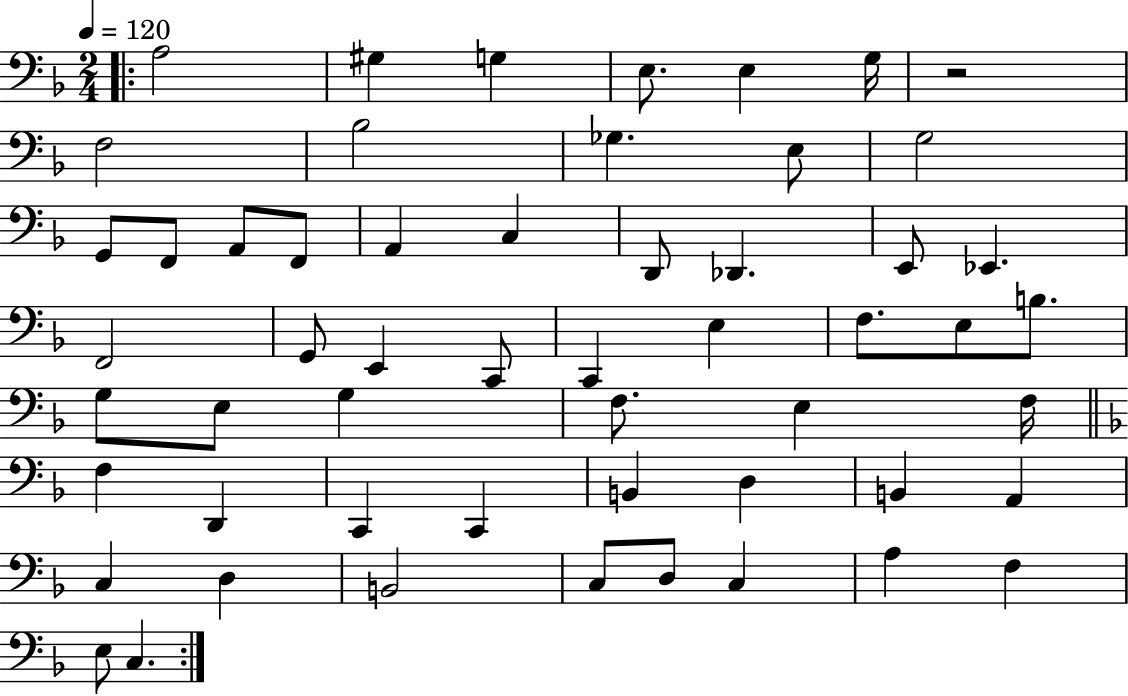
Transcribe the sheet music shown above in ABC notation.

X:1
T:
M:2/4
L:1/8
Q:1/4=120
K:F clef=bass
|: A,4 | ^G,2 =G,2 | E,3/2 E,2 G,/2 | z4 |
F,4 | B,4 | _G,3 E, | G,4 |
G,, F,, A,, F,, | A,,2 C,2 | D,, _D,,3 | E,, _E,,3 |
F,,4 | G,, E,,2 C,, | C,,2 E,2 | F,3/2 E, =B,3/2 |
G, E, G,2 | F,3/2 E,2 F,/2 ||
K:F clef=bass
F,2 D,,2 | C,,2 C,,2 | =B,,2 D,2 | =B,,2 A,,2 |
C,2 D,2 | =B,,4 | C, D, C,2 | A,2 F,2 |
E, C,3 :|